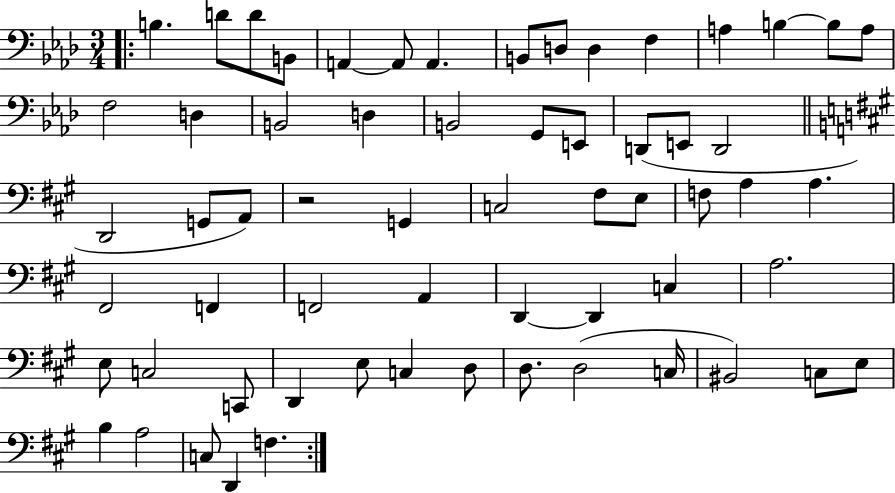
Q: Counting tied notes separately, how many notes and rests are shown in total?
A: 62